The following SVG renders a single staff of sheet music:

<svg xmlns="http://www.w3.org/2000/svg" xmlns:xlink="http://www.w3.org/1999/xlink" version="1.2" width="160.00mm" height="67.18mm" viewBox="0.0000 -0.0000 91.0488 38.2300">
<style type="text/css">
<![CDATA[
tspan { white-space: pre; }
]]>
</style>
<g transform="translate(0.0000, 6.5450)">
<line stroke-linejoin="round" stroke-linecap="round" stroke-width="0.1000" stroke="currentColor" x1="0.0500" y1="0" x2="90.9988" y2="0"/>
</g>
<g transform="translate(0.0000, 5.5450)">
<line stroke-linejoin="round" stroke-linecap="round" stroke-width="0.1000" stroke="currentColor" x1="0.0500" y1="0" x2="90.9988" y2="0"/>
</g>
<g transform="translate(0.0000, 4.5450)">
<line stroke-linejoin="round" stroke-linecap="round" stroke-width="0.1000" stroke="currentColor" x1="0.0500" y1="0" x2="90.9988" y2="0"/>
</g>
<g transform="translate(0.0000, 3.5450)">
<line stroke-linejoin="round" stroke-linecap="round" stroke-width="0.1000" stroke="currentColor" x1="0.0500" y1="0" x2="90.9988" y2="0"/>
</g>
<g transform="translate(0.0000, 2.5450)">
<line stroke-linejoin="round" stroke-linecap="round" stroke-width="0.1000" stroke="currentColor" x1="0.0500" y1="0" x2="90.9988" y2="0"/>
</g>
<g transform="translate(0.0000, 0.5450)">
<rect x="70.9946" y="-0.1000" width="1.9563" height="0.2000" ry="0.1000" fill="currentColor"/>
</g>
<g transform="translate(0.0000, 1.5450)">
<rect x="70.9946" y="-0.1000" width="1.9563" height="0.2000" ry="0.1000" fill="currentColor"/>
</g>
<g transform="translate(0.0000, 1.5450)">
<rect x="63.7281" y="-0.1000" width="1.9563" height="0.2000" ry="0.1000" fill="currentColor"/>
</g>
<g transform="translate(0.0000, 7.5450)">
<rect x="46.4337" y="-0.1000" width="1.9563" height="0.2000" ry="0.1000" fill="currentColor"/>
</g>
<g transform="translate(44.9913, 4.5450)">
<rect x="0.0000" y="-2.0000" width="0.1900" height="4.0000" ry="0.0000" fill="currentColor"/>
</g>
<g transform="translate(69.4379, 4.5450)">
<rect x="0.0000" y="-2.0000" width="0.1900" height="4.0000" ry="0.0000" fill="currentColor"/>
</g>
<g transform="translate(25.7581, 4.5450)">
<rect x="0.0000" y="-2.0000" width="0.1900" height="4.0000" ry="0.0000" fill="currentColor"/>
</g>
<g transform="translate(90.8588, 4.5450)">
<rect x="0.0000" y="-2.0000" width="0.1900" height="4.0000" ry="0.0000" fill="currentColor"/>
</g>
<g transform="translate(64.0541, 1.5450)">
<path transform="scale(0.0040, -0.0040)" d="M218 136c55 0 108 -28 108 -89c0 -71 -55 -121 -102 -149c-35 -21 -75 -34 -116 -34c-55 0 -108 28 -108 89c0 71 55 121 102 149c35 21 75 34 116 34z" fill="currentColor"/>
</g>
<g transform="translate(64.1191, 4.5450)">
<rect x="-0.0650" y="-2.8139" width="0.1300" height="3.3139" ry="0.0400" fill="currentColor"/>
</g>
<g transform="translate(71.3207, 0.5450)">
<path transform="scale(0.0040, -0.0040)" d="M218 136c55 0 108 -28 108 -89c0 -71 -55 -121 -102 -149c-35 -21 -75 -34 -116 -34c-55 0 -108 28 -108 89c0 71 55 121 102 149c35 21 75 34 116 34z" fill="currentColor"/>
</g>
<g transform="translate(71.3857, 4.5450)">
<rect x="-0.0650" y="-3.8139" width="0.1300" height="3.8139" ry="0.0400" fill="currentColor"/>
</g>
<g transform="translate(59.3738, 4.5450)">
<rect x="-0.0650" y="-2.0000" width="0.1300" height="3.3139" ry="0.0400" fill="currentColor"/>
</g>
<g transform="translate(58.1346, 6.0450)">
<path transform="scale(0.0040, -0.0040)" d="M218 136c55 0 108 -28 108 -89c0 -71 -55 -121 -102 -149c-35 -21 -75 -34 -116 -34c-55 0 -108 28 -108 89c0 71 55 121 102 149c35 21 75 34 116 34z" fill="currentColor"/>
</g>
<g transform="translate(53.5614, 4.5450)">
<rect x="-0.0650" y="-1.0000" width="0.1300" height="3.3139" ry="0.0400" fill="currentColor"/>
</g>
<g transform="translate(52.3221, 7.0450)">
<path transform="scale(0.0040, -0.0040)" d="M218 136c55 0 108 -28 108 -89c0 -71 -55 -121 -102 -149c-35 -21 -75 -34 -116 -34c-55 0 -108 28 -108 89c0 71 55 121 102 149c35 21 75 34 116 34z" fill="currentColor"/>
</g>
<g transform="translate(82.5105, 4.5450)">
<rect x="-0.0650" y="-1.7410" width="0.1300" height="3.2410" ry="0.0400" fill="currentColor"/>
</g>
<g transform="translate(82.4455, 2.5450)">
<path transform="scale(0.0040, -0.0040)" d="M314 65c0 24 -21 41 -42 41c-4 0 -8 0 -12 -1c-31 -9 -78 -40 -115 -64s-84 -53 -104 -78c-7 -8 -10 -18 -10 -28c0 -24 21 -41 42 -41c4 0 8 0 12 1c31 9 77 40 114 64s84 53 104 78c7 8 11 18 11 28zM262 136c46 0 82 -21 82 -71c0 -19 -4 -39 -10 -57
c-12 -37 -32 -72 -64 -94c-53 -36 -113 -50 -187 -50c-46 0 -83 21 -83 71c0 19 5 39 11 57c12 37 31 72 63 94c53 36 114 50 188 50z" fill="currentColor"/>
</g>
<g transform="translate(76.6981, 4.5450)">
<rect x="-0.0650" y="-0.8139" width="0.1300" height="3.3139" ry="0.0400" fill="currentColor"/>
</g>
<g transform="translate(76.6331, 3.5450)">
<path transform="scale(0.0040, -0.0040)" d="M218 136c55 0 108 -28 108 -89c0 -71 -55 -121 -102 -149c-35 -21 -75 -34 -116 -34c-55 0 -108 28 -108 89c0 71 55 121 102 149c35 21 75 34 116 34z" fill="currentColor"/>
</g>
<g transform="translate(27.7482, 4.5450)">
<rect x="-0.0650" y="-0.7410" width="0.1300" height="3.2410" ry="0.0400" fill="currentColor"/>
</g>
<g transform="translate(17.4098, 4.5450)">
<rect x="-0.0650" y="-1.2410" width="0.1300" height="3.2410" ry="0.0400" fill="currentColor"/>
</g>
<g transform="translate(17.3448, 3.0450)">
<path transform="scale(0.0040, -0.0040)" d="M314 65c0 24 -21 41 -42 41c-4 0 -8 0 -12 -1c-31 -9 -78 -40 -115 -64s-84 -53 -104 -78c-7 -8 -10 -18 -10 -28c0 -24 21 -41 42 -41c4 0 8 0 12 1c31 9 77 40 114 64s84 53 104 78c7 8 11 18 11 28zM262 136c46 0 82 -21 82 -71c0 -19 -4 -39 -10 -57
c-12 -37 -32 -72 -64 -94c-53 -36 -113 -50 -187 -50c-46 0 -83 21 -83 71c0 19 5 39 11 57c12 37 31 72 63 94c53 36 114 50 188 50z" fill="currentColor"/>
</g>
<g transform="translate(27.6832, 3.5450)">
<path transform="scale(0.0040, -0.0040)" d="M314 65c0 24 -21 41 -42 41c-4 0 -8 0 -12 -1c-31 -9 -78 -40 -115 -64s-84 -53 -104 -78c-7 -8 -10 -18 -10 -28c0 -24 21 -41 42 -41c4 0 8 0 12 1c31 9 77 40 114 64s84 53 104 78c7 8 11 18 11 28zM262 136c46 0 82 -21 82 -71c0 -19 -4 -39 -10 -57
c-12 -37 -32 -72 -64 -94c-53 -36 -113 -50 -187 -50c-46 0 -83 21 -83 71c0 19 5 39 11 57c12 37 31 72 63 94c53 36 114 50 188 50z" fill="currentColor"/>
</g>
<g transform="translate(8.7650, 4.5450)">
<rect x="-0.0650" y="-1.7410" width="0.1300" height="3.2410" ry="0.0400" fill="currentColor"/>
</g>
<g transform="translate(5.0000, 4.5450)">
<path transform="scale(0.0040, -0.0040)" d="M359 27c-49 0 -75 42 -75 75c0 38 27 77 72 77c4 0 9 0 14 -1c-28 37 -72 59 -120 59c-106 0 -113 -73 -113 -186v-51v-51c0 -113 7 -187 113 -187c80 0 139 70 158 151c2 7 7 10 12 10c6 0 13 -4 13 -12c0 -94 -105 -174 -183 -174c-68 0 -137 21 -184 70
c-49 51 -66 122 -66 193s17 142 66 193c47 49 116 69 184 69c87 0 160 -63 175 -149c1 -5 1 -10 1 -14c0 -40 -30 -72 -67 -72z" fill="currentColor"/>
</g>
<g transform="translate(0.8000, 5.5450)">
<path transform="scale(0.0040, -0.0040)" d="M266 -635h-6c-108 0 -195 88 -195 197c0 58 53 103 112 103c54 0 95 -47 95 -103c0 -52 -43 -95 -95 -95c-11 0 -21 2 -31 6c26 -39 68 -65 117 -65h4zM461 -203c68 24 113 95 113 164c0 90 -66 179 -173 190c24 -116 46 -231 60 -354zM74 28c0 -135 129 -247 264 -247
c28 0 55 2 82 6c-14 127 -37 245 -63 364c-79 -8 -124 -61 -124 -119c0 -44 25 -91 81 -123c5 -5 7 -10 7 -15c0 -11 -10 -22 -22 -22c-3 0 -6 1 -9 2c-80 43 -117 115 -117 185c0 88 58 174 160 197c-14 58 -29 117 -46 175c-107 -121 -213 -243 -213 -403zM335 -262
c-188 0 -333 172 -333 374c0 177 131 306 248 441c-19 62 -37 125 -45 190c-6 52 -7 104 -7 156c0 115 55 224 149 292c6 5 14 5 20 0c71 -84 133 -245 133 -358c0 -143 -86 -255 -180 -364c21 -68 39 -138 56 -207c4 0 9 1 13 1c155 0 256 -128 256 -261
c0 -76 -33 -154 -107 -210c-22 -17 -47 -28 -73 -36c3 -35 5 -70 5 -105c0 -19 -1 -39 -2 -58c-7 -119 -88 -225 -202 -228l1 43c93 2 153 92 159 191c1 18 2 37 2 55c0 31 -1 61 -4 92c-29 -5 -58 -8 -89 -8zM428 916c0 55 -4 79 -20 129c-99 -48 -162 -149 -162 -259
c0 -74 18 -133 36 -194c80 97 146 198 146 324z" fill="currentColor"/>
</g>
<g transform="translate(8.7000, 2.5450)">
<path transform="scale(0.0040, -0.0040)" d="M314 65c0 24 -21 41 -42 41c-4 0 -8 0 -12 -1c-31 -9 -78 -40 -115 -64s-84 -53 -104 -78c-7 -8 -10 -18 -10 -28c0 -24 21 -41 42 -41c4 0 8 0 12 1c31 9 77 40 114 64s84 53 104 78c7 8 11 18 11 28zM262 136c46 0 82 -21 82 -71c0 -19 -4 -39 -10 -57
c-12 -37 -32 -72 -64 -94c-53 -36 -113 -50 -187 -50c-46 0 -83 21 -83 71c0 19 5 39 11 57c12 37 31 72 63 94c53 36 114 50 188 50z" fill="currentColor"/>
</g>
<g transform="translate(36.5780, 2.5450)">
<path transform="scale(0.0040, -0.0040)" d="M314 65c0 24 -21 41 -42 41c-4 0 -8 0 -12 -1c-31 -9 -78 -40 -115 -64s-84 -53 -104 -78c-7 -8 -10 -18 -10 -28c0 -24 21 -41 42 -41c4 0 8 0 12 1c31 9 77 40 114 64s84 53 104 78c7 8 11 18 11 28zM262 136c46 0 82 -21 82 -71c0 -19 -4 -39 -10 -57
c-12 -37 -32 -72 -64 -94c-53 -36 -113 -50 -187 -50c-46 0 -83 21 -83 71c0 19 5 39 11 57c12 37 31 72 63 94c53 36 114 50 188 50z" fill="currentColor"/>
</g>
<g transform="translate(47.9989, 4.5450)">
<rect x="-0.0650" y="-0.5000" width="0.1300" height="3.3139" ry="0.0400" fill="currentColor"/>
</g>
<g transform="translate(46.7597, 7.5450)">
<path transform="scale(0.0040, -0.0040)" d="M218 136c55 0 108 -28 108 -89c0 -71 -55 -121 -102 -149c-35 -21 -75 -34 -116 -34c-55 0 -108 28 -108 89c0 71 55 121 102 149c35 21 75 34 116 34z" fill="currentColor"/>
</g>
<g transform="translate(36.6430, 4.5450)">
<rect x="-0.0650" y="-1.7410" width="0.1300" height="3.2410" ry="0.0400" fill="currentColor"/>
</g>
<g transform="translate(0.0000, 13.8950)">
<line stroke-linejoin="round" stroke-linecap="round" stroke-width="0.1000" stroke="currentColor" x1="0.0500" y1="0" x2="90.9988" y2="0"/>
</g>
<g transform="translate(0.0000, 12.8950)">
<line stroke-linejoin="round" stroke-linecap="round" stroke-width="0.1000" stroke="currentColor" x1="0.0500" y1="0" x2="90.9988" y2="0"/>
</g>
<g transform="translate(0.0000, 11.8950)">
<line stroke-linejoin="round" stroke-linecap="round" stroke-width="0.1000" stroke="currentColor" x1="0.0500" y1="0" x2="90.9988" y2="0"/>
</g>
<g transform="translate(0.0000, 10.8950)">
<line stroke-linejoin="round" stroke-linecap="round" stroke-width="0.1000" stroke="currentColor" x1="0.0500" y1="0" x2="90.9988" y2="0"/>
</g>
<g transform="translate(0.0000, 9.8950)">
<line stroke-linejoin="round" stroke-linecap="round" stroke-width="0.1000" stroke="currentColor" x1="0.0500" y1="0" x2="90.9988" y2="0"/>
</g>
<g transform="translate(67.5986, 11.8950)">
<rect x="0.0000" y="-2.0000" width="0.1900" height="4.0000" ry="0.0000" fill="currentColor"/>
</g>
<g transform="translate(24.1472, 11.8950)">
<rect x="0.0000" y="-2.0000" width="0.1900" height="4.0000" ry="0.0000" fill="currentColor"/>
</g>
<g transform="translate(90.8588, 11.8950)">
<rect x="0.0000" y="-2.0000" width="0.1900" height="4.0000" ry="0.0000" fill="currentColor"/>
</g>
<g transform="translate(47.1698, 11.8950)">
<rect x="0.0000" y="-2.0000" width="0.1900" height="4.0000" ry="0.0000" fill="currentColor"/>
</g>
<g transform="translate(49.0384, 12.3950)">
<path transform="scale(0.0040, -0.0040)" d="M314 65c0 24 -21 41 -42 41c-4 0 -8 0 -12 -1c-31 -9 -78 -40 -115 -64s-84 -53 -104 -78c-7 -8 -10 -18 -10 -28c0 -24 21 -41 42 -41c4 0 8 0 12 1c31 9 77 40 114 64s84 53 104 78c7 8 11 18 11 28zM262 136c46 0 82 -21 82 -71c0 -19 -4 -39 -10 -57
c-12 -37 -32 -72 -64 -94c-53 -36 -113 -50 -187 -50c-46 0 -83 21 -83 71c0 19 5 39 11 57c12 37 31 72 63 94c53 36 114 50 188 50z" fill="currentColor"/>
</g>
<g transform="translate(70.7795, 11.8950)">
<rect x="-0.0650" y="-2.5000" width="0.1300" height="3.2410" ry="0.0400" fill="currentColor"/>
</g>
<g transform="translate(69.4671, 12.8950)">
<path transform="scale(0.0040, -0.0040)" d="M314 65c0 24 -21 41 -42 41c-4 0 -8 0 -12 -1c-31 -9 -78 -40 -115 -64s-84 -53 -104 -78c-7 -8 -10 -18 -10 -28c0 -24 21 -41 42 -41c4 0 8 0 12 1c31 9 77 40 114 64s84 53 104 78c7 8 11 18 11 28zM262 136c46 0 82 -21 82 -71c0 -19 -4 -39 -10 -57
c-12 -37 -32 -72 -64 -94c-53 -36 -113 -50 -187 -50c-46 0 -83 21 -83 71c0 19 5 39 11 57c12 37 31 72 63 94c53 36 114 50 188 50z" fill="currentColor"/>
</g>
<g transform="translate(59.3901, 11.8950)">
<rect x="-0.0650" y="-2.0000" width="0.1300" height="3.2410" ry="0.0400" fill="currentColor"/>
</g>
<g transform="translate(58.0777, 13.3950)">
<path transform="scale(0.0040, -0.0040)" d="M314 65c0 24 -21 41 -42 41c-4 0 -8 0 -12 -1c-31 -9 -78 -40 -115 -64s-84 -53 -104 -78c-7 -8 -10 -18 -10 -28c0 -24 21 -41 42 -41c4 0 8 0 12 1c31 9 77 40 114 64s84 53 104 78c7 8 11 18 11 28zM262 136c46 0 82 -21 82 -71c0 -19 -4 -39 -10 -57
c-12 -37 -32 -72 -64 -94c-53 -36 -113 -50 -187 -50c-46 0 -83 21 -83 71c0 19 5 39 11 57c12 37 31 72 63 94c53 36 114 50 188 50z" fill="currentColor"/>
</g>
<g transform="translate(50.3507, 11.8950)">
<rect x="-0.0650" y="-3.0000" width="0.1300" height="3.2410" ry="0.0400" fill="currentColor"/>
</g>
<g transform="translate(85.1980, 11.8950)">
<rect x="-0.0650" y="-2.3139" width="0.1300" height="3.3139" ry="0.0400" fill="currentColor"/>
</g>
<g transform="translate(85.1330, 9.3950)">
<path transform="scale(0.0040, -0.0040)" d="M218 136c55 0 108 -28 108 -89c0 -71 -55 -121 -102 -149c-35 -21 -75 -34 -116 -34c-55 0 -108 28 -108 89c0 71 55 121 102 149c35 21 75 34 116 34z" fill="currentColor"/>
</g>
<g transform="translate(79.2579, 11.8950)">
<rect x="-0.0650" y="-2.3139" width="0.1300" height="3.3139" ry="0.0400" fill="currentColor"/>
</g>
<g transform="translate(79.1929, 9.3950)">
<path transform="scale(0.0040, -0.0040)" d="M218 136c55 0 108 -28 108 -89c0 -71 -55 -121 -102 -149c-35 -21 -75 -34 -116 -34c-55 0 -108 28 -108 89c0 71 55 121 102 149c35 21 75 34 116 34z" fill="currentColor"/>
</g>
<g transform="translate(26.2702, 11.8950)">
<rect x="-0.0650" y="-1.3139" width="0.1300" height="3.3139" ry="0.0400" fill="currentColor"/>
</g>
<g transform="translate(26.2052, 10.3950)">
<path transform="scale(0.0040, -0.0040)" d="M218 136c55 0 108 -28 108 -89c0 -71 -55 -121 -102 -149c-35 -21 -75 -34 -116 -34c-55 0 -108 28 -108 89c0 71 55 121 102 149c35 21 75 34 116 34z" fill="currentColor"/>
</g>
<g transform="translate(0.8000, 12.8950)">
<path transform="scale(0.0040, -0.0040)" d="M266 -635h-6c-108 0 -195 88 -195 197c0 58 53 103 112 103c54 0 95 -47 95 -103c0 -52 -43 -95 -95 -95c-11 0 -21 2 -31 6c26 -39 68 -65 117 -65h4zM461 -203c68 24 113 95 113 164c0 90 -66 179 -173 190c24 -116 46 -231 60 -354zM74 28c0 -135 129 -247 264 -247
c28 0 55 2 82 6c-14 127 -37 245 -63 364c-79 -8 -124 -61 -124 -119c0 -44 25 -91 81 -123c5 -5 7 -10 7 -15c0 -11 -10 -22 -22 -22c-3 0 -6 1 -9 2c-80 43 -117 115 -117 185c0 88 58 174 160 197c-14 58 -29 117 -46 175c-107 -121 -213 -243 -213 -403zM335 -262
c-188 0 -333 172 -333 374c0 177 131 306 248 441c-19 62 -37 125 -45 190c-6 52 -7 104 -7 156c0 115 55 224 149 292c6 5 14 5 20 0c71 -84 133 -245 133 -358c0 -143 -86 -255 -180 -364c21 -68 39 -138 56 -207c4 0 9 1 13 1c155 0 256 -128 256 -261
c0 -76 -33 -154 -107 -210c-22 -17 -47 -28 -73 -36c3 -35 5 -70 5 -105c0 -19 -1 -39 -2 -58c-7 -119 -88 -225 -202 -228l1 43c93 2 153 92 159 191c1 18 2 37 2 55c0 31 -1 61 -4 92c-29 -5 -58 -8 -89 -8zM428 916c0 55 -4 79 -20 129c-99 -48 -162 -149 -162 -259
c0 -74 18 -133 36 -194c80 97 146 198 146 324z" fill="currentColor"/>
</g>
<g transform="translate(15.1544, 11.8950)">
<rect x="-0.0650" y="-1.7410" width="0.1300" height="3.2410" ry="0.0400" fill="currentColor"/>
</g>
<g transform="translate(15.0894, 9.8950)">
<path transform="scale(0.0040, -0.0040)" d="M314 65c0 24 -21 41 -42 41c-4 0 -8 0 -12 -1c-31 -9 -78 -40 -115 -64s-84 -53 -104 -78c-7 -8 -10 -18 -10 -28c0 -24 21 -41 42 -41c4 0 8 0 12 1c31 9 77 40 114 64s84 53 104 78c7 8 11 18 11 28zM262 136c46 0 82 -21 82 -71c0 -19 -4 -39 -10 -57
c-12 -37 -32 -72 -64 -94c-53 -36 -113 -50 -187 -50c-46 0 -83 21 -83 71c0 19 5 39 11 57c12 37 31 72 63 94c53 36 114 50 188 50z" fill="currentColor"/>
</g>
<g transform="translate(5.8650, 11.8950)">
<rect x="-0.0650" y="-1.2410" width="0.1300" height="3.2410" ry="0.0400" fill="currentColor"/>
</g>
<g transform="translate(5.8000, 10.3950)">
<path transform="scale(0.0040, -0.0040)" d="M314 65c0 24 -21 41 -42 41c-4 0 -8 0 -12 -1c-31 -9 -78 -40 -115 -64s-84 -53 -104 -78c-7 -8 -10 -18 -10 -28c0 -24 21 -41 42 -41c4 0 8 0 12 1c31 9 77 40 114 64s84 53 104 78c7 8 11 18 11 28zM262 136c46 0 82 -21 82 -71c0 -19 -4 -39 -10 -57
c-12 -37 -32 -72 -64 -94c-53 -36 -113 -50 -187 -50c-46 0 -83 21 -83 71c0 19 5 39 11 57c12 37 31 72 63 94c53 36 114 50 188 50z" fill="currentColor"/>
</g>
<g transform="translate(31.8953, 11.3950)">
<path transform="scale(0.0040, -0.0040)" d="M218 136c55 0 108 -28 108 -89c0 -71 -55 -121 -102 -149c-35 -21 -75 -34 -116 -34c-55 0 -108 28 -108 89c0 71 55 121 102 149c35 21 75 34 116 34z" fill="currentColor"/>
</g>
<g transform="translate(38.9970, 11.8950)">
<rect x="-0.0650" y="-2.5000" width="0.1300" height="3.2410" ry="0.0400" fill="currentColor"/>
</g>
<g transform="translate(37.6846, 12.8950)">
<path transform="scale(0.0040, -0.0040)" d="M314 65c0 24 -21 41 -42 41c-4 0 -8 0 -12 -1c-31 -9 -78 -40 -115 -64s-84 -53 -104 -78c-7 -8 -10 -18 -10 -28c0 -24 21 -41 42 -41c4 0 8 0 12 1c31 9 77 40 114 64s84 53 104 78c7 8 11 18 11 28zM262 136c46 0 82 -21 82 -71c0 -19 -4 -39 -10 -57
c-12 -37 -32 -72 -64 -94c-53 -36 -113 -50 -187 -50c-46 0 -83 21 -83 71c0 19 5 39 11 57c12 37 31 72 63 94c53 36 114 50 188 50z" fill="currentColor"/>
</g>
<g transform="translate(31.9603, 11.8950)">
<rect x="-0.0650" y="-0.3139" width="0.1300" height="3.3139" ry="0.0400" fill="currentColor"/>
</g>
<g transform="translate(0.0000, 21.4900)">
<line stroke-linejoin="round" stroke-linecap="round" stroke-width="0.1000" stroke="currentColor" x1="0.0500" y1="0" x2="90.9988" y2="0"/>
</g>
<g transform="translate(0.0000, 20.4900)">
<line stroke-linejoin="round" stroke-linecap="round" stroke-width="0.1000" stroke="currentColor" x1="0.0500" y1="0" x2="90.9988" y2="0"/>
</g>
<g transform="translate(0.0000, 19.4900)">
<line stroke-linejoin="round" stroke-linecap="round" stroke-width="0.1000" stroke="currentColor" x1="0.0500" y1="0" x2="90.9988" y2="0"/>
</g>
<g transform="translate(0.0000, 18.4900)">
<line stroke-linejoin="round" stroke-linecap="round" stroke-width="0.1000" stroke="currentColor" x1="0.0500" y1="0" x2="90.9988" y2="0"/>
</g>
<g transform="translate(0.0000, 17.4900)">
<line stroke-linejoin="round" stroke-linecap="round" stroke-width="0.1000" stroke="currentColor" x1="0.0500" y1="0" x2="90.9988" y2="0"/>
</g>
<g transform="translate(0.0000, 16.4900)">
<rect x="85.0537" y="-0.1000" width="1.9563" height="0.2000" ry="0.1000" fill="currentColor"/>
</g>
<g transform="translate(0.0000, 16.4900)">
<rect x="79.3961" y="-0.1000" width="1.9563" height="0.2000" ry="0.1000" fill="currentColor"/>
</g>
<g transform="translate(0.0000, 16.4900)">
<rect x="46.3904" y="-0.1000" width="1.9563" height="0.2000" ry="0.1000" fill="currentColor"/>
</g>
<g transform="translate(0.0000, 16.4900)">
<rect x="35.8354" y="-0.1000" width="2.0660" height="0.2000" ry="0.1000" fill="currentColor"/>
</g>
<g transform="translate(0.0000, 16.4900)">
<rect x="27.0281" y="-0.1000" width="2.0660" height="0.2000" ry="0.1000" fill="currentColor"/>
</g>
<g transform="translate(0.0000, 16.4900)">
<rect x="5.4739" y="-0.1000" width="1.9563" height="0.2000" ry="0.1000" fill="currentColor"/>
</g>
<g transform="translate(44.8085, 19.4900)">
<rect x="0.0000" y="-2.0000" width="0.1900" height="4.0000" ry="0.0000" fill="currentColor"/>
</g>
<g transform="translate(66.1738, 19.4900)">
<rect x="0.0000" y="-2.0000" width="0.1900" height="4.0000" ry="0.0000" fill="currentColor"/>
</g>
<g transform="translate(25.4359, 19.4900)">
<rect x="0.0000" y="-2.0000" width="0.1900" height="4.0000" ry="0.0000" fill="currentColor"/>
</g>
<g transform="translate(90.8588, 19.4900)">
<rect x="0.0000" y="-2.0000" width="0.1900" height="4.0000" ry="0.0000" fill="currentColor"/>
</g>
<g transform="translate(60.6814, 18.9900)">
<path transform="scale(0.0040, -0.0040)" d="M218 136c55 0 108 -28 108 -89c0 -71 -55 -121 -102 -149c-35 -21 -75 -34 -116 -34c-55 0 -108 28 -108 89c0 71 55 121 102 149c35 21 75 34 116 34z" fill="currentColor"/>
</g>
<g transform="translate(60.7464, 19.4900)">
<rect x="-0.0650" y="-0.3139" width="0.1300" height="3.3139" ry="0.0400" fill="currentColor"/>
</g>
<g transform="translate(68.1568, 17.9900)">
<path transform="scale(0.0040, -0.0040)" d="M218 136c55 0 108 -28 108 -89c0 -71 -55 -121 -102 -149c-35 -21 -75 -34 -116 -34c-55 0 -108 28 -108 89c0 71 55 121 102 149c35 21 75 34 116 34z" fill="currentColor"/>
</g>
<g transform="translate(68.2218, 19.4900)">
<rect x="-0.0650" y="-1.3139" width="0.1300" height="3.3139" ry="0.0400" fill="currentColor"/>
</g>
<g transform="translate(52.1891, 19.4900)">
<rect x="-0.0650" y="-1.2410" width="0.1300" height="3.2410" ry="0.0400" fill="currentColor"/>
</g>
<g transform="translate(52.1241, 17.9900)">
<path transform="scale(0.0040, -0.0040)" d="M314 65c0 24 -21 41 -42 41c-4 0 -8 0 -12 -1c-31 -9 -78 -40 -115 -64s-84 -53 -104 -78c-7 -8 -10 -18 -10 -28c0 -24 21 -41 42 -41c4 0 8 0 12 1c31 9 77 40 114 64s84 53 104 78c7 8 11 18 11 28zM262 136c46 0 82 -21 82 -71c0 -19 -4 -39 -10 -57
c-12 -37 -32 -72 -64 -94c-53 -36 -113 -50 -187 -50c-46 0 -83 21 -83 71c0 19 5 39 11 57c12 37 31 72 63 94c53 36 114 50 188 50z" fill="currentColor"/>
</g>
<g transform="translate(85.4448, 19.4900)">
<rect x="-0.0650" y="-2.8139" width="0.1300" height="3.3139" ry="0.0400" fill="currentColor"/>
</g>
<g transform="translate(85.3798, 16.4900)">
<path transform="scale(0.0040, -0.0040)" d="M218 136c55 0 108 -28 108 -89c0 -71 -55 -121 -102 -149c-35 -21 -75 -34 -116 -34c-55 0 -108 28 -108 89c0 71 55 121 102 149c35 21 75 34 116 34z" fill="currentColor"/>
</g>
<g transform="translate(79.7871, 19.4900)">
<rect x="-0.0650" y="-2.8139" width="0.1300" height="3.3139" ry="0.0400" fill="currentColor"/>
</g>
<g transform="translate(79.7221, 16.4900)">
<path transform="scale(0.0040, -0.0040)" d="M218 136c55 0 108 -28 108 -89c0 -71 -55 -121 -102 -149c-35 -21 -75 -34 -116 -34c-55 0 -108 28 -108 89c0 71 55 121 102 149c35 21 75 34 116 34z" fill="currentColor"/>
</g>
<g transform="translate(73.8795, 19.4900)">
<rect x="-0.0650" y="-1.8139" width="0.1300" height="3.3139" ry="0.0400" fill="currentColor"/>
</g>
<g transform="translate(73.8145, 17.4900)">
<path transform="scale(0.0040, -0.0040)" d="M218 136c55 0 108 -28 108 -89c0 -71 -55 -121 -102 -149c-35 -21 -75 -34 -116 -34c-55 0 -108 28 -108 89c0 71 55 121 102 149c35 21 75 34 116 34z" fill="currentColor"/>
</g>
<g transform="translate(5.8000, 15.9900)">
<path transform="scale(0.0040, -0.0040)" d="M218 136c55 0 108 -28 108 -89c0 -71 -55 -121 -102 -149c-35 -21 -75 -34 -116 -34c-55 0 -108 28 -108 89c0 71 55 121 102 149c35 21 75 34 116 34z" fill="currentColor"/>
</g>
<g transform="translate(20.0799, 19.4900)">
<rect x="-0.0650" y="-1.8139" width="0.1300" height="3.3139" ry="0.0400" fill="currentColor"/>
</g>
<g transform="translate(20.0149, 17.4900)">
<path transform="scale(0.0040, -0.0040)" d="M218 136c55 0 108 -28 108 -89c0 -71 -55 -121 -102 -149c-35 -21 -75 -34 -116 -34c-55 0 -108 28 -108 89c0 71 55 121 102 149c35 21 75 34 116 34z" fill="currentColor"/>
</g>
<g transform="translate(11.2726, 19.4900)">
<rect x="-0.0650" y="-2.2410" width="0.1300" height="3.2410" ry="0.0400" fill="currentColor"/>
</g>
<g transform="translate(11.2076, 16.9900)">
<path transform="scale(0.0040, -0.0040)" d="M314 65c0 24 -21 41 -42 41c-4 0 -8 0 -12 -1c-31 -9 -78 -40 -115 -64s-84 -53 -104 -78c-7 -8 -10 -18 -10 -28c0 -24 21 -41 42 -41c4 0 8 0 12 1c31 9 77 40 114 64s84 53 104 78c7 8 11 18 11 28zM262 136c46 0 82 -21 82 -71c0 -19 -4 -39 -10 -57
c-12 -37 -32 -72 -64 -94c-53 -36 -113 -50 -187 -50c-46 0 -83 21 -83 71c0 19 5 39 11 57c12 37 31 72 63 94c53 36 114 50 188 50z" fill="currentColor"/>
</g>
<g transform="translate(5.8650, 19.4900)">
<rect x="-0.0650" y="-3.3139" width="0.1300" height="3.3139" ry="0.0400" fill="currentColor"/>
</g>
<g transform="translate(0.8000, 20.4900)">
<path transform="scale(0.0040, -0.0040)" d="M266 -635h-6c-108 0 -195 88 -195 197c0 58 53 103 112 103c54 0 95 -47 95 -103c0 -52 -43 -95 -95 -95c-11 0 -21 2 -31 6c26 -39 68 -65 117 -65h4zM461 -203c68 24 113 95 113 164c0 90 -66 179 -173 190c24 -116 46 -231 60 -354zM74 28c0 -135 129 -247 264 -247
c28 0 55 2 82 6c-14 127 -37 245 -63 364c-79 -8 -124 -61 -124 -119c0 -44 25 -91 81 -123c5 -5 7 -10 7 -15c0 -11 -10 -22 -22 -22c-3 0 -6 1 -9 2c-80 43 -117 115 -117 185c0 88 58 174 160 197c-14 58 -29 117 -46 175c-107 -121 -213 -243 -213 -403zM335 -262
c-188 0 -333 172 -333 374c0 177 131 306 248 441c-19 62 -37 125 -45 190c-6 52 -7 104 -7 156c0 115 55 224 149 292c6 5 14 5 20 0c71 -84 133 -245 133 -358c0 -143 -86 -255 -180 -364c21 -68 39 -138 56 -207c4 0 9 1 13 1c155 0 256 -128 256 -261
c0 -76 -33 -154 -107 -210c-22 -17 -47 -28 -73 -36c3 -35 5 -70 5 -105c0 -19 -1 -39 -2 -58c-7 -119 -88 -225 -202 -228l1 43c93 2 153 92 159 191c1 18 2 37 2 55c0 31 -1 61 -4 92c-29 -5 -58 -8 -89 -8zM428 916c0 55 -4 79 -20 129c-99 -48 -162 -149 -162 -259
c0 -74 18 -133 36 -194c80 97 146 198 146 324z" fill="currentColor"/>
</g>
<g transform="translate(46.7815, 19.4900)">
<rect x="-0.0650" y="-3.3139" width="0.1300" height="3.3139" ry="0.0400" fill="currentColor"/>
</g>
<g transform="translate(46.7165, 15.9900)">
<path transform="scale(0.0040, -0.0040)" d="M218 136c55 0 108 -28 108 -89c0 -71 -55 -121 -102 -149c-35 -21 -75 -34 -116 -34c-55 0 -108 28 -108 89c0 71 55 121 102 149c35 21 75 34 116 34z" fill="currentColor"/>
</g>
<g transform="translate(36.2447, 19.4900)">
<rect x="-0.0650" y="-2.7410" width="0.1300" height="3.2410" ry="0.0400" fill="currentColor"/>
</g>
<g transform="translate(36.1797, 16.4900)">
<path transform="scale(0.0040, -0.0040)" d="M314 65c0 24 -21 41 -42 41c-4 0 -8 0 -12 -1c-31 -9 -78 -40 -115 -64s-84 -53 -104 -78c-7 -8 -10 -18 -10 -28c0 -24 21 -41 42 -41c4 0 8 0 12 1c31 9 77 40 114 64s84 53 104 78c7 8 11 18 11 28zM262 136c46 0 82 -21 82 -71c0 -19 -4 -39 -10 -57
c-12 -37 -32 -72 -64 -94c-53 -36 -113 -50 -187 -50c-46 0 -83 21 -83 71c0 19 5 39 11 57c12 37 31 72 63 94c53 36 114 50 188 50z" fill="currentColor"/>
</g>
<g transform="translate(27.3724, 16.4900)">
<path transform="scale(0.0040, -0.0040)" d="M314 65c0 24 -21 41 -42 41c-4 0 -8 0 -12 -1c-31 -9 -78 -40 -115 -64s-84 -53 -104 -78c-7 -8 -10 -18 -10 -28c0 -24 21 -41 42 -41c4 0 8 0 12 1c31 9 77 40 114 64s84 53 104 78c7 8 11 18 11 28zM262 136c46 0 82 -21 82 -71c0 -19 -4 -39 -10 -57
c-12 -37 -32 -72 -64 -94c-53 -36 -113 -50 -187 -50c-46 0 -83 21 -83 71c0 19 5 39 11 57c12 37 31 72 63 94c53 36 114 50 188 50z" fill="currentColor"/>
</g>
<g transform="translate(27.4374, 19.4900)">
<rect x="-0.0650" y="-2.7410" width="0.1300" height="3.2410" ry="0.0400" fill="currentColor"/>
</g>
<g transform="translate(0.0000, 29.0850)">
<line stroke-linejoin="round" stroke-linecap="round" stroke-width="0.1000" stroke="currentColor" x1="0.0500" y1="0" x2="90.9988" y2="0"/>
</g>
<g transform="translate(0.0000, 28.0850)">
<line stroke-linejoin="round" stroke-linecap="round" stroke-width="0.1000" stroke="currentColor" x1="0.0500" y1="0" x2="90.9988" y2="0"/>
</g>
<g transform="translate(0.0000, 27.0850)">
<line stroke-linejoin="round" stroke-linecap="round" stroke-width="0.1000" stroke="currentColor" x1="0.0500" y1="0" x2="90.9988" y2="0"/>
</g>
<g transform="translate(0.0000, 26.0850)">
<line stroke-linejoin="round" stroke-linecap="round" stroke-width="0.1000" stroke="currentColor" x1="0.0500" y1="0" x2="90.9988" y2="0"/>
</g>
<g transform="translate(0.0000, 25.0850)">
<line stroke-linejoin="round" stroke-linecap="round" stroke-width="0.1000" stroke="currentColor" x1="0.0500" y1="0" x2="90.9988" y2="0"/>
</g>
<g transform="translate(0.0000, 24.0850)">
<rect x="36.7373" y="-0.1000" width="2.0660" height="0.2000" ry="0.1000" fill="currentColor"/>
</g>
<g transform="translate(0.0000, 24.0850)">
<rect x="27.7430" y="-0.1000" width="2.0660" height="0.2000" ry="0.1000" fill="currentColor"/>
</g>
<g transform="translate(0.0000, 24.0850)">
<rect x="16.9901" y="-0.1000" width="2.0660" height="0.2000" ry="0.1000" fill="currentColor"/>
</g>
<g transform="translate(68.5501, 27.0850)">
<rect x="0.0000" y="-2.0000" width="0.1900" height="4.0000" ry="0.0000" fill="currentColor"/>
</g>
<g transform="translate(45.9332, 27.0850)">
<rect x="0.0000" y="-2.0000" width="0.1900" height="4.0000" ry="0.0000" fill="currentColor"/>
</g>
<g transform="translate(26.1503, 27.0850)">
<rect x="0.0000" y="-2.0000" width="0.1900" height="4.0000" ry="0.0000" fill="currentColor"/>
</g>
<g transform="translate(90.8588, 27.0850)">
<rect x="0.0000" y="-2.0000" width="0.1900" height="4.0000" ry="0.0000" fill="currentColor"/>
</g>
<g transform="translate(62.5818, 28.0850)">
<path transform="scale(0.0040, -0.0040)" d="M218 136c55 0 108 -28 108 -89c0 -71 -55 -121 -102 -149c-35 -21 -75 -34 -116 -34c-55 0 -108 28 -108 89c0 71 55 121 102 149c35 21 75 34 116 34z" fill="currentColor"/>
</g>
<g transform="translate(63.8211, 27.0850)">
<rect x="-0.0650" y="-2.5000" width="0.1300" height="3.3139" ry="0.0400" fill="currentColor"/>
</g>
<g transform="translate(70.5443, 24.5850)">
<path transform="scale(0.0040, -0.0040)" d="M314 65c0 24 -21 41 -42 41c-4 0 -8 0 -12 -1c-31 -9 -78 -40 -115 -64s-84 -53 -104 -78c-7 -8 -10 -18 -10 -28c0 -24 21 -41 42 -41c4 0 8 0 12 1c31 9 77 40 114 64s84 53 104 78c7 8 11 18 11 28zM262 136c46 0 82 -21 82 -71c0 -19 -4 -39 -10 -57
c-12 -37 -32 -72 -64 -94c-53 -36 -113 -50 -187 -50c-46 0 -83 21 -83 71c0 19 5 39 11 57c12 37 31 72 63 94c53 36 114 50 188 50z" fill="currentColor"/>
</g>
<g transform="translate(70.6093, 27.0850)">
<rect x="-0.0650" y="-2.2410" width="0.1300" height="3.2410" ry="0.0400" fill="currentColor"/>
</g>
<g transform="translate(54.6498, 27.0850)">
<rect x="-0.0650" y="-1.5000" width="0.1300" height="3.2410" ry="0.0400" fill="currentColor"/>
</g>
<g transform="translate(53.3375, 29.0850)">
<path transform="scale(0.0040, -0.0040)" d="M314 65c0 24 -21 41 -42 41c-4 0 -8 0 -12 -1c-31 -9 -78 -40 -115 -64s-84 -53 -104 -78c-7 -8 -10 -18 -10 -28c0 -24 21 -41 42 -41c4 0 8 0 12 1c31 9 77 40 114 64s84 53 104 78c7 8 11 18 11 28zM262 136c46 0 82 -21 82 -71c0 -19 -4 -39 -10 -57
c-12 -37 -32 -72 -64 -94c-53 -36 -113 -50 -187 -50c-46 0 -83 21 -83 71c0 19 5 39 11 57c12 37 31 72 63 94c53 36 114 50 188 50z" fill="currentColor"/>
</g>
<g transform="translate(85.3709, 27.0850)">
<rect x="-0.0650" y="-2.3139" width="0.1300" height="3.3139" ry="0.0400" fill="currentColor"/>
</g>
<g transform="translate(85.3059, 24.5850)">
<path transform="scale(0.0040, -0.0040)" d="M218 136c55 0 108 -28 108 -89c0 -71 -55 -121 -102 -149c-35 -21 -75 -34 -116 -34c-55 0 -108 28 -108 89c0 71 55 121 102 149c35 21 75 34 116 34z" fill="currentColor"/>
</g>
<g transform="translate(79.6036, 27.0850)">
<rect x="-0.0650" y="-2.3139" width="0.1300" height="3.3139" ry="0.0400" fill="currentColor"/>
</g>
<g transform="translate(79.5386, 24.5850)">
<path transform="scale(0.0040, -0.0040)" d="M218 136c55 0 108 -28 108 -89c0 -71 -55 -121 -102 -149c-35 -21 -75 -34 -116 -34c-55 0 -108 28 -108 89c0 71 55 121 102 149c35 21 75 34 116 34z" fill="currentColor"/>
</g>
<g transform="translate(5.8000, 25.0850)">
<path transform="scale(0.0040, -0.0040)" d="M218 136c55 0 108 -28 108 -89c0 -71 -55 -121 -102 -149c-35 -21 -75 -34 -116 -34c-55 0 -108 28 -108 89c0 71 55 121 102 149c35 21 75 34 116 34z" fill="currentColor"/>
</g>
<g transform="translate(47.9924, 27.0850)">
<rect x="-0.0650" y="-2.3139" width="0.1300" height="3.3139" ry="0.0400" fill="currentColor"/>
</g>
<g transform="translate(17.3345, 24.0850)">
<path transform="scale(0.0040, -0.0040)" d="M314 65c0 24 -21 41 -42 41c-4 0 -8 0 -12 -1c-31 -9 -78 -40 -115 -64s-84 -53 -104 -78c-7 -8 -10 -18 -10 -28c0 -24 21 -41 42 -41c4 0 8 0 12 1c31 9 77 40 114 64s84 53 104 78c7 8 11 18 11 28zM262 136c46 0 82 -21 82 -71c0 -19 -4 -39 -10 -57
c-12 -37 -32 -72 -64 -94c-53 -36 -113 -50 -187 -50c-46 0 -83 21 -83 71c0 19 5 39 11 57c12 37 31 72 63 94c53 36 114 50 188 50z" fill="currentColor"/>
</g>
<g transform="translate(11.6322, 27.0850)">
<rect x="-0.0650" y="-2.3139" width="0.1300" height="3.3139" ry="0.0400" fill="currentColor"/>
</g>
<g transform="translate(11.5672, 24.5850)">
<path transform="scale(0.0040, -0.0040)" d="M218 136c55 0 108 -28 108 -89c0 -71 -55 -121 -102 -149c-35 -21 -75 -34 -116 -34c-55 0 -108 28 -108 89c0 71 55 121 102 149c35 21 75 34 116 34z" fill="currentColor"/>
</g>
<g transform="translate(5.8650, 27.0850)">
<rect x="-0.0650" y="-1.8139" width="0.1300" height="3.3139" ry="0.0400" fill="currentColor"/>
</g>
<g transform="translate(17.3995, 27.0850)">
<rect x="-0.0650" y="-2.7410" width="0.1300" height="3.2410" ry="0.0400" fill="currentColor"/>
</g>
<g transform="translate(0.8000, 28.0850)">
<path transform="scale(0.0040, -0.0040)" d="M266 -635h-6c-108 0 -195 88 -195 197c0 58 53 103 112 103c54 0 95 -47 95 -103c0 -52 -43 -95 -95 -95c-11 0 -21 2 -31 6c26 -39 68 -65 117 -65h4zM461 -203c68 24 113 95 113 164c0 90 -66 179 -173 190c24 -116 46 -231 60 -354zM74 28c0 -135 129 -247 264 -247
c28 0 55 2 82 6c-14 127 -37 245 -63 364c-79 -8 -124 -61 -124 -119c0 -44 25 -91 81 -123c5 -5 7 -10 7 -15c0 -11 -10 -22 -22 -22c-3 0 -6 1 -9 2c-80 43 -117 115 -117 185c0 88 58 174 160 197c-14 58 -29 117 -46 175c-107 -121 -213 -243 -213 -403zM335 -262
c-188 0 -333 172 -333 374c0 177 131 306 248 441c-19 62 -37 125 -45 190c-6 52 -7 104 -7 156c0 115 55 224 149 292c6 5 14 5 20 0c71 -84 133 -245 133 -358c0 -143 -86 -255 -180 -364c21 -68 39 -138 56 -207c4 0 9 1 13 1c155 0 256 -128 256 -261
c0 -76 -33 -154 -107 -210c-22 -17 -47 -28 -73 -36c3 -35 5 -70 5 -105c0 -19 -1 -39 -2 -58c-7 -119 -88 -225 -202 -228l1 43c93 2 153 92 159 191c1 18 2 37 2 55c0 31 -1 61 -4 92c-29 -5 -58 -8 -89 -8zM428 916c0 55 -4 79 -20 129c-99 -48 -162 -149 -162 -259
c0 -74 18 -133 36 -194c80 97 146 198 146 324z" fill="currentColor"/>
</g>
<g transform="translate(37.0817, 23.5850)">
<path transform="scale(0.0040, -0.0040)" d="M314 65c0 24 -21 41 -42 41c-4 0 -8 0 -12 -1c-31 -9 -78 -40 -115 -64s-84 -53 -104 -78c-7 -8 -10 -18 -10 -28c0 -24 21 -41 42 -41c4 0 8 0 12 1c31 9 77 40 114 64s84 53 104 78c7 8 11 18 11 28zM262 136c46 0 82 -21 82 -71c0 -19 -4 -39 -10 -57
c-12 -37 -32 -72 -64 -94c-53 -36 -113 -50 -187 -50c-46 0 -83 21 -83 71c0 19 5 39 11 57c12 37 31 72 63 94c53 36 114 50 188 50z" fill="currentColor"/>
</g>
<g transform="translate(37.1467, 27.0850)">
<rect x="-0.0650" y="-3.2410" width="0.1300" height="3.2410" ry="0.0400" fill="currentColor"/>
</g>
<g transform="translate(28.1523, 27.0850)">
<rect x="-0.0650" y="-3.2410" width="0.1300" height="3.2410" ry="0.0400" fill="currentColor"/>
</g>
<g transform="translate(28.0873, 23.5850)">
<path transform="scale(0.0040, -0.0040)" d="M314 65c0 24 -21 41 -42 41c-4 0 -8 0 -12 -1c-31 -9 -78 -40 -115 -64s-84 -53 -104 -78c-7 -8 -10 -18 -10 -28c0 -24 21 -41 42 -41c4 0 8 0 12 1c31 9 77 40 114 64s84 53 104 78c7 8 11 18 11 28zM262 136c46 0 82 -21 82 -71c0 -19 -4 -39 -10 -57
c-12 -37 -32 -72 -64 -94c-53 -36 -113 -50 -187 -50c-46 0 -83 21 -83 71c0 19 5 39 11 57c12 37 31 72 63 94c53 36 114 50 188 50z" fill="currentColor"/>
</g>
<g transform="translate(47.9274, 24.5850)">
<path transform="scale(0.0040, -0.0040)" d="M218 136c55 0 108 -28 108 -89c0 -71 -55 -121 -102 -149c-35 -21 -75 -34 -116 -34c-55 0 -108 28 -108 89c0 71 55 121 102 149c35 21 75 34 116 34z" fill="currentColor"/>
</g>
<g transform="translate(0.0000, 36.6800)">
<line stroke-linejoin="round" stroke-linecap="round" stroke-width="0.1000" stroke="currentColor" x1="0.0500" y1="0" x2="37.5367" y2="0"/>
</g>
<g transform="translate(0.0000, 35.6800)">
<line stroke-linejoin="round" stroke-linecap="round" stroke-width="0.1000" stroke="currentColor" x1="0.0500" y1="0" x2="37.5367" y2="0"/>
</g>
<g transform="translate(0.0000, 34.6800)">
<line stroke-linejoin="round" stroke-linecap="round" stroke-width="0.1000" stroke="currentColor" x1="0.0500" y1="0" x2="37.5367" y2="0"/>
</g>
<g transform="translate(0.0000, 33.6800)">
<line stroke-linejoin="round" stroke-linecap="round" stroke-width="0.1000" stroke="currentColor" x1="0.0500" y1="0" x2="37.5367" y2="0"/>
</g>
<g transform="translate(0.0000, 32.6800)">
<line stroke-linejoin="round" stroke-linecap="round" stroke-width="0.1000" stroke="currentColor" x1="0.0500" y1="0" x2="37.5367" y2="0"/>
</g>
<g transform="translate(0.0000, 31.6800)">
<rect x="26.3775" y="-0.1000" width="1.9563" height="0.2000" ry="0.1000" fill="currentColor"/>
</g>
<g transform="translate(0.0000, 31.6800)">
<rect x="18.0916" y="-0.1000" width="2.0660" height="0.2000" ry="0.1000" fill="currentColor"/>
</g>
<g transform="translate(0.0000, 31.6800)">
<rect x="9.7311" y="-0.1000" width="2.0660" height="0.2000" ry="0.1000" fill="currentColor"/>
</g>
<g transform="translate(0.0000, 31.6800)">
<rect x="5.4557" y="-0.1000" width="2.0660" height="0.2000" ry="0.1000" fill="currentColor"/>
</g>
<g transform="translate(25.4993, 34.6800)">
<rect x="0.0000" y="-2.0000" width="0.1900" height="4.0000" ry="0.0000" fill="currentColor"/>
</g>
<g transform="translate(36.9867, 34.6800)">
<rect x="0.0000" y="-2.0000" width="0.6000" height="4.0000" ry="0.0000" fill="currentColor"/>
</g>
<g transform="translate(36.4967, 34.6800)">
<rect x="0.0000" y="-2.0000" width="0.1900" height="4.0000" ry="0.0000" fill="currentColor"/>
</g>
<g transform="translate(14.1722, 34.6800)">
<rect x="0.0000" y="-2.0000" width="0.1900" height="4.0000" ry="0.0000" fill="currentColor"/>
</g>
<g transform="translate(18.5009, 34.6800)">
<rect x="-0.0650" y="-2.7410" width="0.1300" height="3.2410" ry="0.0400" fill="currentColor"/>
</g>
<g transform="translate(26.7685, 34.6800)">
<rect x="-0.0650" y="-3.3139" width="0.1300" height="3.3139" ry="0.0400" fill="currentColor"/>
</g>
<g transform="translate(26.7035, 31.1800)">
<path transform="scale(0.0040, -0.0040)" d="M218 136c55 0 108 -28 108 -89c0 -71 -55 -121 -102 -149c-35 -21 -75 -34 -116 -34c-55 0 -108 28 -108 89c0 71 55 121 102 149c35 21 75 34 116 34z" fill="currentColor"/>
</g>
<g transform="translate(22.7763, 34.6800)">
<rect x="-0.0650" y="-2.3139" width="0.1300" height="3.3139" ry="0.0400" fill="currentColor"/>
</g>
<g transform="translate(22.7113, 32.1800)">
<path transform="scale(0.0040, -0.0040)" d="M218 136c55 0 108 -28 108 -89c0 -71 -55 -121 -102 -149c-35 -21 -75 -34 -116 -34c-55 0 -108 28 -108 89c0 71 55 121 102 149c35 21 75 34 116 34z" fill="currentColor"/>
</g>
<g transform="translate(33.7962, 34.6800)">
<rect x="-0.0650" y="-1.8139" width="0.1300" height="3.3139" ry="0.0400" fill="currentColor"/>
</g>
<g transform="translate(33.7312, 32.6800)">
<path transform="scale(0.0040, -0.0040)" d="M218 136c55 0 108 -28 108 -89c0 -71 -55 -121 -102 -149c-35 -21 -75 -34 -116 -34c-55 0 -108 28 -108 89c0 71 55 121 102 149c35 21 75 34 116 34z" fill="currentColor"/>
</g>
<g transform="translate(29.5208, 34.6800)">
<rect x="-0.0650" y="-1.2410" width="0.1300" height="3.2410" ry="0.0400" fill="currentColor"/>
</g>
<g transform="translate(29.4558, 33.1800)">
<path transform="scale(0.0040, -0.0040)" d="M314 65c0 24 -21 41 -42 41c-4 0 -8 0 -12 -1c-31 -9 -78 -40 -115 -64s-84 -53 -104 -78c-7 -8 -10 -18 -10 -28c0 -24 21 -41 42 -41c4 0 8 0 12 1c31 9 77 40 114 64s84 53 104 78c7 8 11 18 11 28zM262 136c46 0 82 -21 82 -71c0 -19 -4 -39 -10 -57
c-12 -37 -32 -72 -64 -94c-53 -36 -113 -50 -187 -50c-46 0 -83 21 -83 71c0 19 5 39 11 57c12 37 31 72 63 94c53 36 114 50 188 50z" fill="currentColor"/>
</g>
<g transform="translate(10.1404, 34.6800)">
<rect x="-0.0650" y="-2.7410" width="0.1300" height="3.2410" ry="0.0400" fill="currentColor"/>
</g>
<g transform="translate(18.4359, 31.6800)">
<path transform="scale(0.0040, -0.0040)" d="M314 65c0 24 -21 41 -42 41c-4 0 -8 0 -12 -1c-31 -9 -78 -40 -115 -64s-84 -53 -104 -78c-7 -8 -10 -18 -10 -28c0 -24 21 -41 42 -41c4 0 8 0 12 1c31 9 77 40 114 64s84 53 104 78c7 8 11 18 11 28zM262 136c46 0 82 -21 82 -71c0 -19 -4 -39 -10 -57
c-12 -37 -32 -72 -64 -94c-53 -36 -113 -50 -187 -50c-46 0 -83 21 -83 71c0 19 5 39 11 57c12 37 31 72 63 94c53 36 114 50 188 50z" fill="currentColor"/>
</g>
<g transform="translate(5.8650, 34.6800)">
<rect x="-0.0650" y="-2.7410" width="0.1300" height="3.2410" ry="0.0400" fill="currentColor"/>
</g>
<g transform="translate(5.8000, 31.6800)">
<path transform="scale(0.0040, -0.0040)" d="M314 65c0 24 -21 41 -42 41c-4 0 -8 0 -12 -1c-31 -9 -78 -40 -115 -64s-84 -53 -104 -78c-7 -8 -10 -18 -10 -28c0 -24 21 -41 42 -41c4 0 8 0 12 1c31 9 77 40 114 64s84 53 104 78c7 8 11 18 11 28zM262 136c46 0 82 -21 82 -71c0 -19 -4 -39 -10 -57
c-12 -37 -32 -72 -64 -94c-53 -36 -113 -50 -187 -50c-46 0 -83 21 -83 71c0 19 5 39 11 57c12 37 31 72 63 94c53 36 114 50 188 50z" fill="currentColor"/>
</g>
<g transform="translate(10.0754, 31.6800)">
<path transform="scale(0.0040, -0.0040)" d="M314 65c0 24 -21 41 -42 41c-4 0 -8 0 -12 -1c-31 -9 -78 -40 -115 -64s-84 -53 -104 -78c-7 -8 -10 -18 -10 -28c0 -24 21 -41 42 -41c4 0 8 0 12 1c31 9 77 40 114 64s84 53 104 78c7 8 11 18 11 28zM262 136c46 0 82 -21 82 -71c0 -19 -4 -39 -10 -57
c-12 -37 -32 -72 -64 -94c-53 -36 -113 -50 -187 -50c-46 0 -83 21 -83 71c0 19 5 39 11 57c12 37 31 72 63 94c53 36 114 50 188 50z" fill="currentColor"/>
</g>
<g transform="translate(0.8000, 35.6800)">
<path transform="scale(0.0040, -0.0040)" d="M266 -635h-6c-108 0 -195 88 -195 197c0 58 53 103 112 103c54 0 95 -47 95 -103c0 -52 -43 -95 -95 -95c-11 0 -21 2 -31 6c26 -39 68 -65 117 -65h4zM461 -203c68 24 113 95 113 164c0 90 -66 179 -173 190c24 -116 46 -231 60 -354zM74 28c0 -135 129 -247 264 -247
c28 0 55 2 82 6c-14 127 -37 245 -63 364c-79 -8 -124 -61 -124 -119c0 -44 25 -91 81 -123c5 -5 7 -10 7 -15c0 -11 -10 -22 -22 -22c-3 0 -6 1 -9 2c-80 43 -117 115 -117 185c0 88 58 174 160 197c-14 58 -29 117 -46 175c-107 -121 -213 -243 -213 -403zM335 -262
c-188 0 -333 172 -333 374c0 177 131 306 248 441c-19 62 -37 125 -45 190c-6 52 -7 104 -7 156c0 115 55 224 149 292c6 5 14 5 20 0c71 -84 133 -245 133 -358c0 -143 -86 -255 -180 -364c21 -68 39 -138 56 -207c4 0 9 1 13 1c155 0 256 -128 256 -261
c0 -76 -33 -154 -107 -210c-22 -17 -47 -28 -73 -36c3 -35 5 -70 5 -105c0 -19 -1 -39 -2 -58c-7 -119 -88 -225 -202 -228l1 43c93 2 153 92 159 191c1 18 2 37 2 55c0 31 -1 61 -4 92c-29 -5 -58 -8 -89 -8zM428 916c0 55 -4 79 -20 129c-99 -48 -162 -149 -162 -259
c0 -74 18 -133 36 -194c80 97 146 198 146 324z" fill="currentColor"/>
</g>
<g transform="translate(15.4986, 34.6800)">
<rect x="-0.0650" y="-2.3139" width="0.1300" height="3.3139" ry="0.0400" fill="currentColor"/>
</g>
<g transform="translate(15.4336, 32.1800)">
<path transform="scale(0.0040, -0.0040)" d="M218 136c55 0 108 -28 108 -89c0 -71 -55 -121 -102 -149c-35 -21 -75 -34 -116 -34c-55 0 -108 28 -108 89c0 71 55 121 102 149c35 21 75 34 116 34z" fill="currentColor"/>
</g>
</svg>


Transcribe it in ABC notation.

X:1
T:
M:C
L:1/8
K:C
f4 e4 | d4 f4 | C2 D2 F2 a2 | c'2 d2 f4 |
e4 f4 | e2 c2 G4 | A4 F4 | G4 g2 g2 |
b2 g4 f2 | a4 a4 | b2 e4 c2 | e2 f2 a2 a2 |
f2 g2 a4 | b4 b4 | g2 E4 G2 | g4 g2 g2 |
a4 a4 | g2 a4 g2 | b2 e4 f2 |]